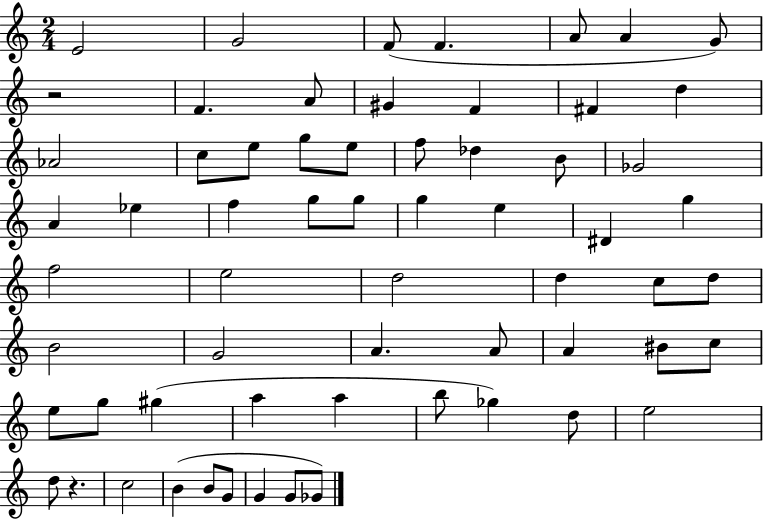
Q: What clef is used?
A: treble